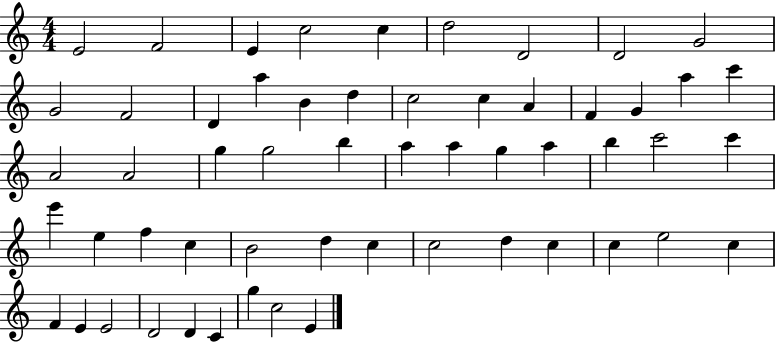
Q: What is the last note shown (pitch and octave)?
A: E4